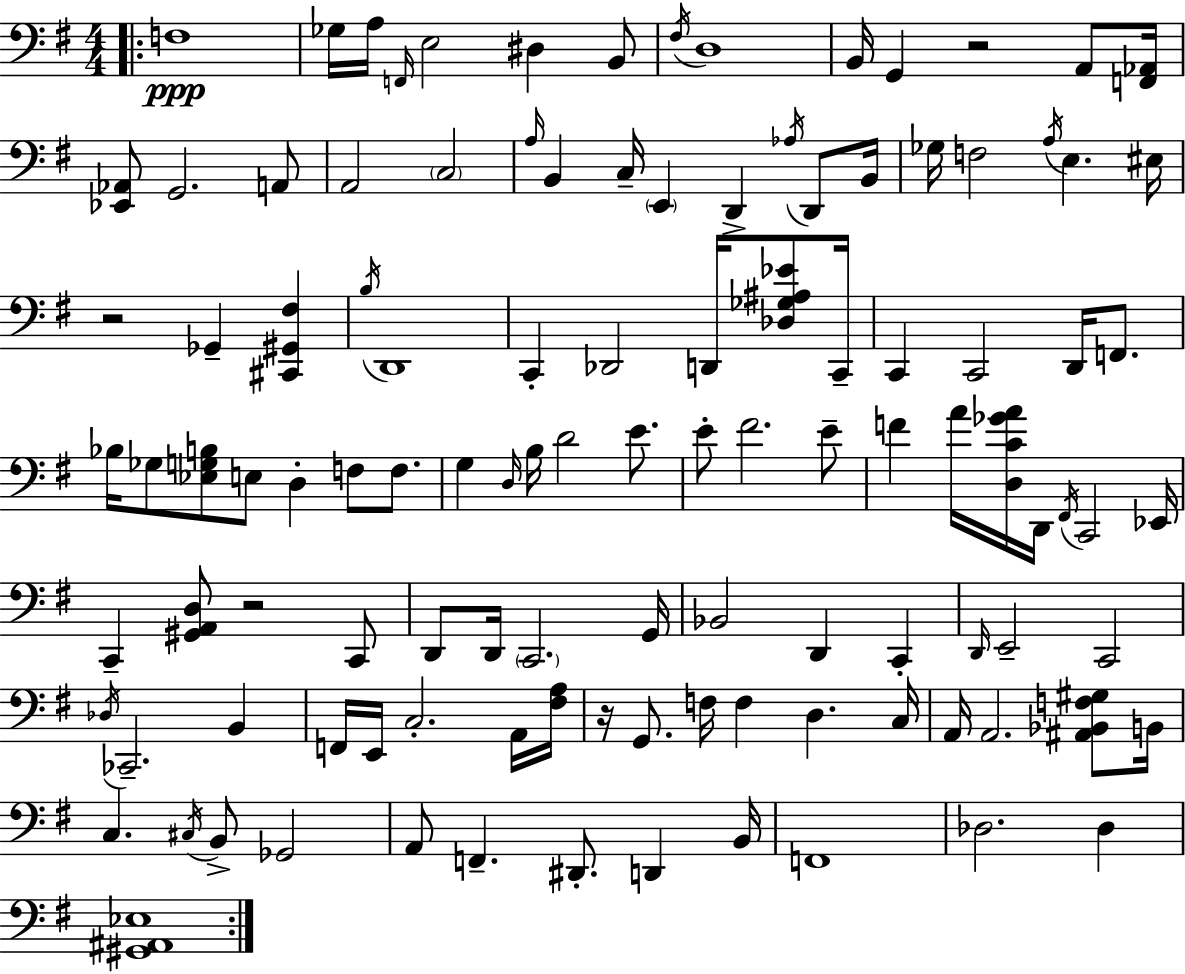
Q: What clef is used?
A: bass